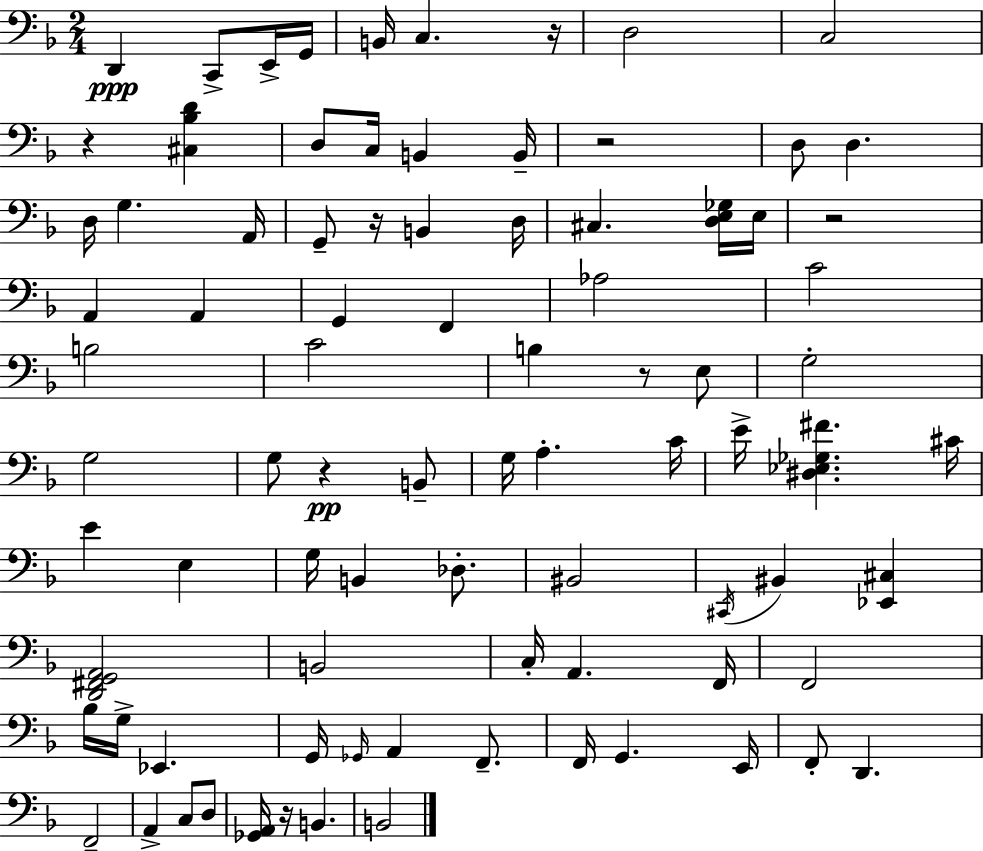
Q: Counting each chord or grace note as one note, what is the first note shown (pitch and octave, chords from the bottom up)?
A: D2